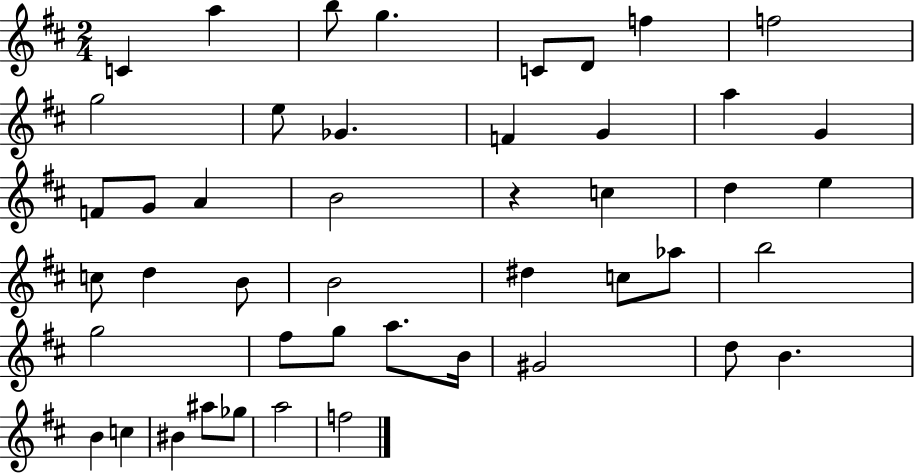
X:1
T:
M:2/4
L:1/8
K:D
=C2 a2 | b g3 | =C D =f2 | =f4 |
g4 | e _G3 | =F2 G2 | a2 G2 |
=F G A2 | B4 | z2 =c2 | d2 e2 |
=c d2 B | B4 | ^d2 =c _a | b4 |
g4 | f g a3/2 B/2 | ^G4 | d B3 |
B2 =c2 | ^B2 ^a _g | a4 | =f4 |]